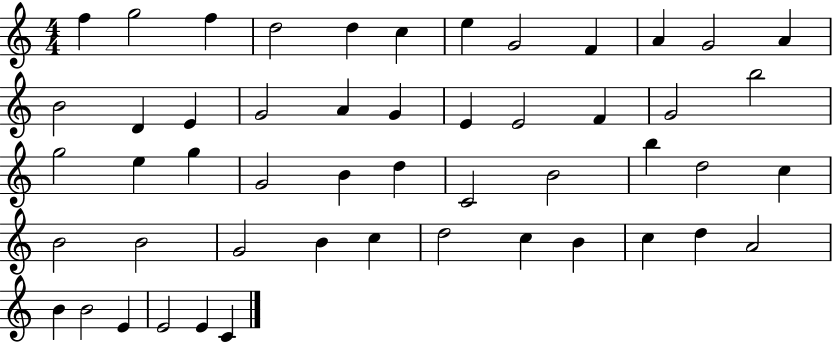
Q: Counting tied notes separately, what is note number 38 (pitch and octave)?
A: B4